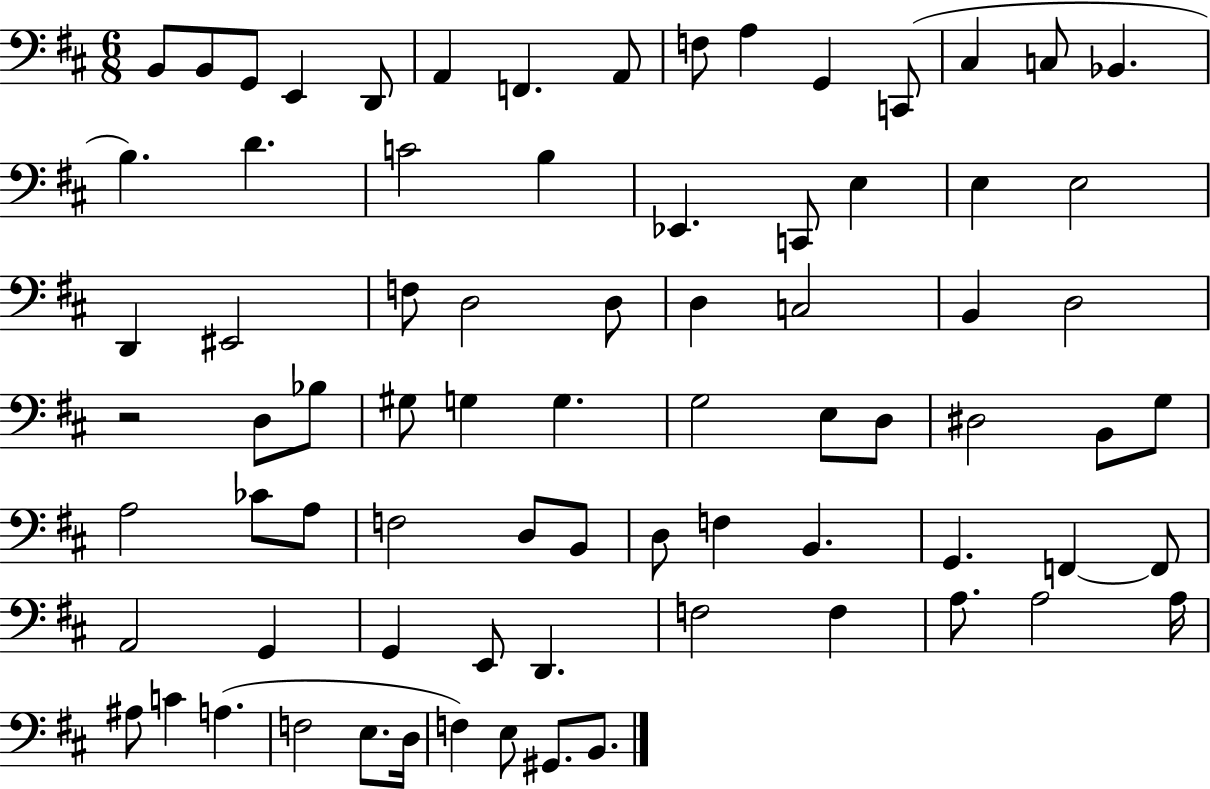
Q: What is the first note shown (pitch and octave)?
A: B2